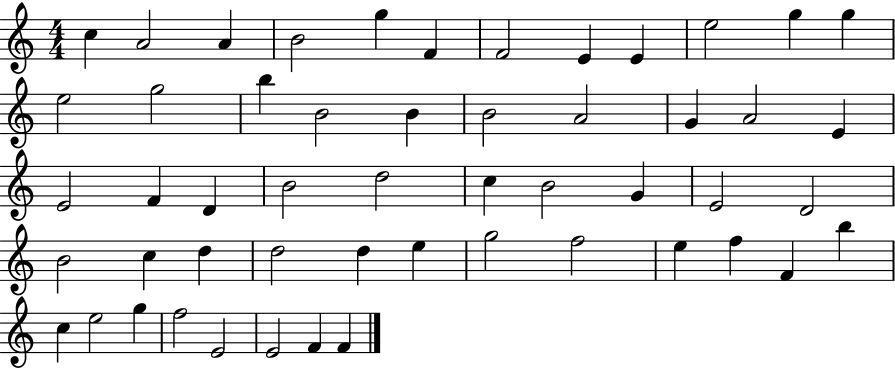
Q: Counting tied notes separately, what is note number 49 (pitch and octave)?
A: E4